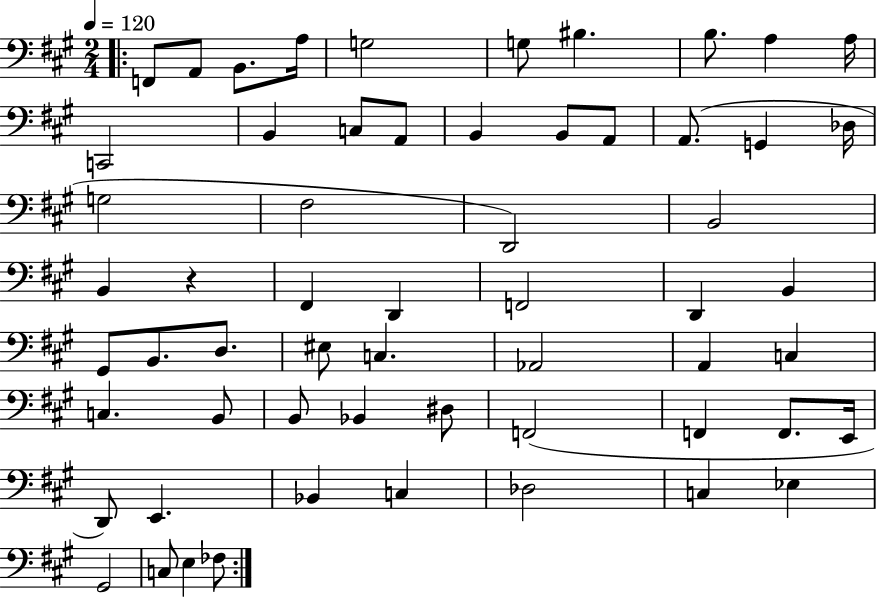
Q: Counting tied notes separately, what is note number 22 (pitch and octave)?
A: F#3